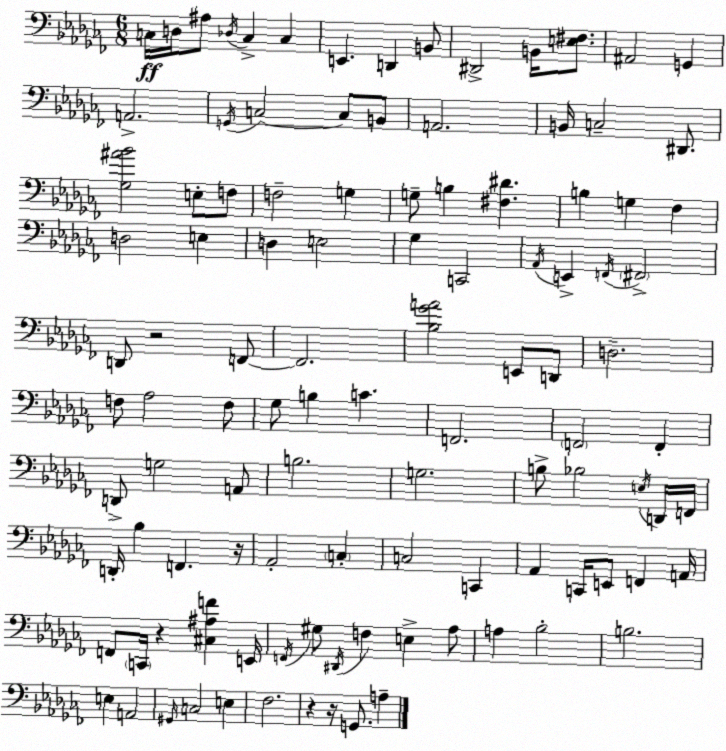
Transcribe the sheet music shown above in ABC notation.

X:1
T:
M:6/8
L:1/8
K:Abm clef=bass
!ff!=C,/2 =D,/2 ^A, {/_D,/2} !accent!=C,2 =C,2 | =E,,3 =D,,2 =B,, | !accent!^D,,4 =B,,/2 [=E,^F,]3/2 | ^A,,4 =G,,2 |
!accent!=A,,6 | {/=G,,/2} =C,4- =C, =B,, | =A,,6 | =B,,/2 !tenuto!=C,4 ^D,,3/2 |
[G,^AB]4 .=E, =F, | !tenuto!=F,4 =G,2 | !tenuto!=G, =B,2 [^F,^D]3 | =B,2 =G,2 F,2 |
=D,4 =E,2 | =D,2 =E,4 | G,2 =C,,4 | {/A,,/2} !accent!=E,,2 {/=F,,/2} !accent!^F,,4 |
=D,, z4 =F,,- | =F,,6 | [B,G=A]4 =E,, =D,, | !tenuto!=D,6 |
=F, A,4 =F, | G, =B,2 =C3 | =F,,6 | =F,,4 .=F,,2 |
!accent!=D,, =G,4 =A,, | =B,6 | =G,6 | !accent!=B, _B,4 {/=E,/2} =D,,/2 =F,,/2 |
.=D,,/2 B,2 =F,,3 z/2 | .A,,4 .=C,2 | =C,4 =C,,2 | A,,2 =C,,/2 =E,, =F,,2 =A,,/2 |
=F,, =C,,/2 z2 [^C,^A,=F]2 =E,,/2 | {/=F,,/2} ^G, {/^D,,/2} =F,2 !accent!=E,2 A, | =A,2 .B,4 | =B,6 |
=E,2 =A,,4 | {^G,,/2} =C,4 =E,2 | F,6 | z2 z/2 =G,,3/2 !tenuto!=A,2 |]